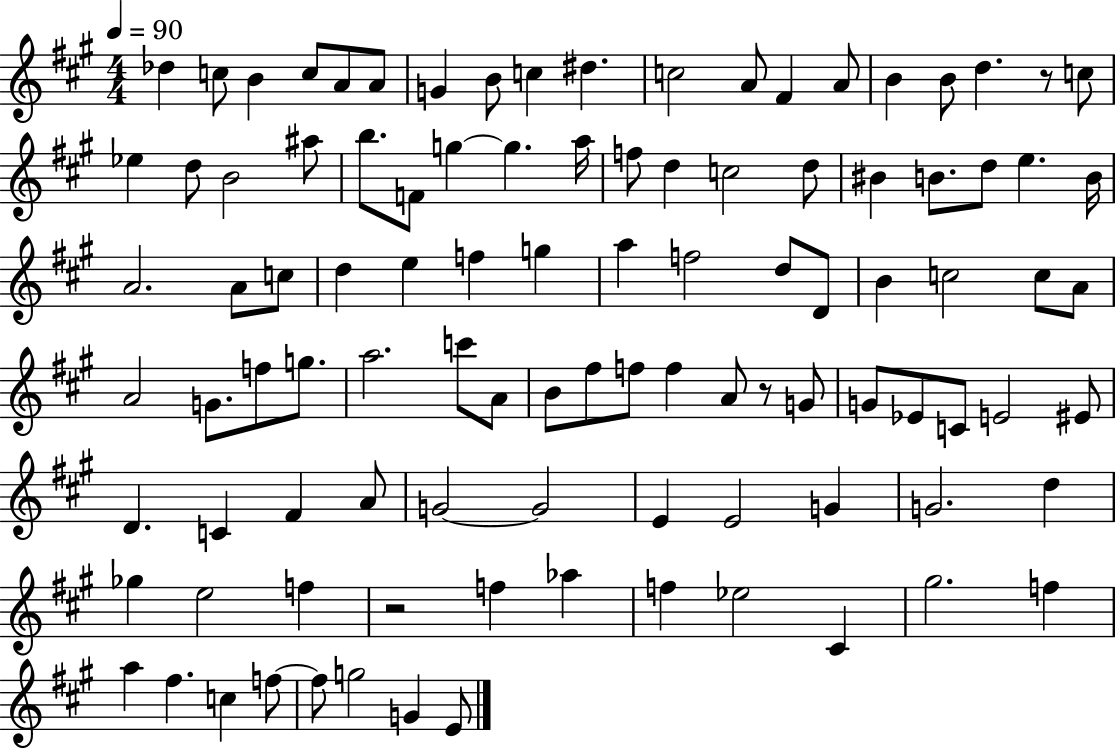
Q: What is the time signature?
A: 4/4